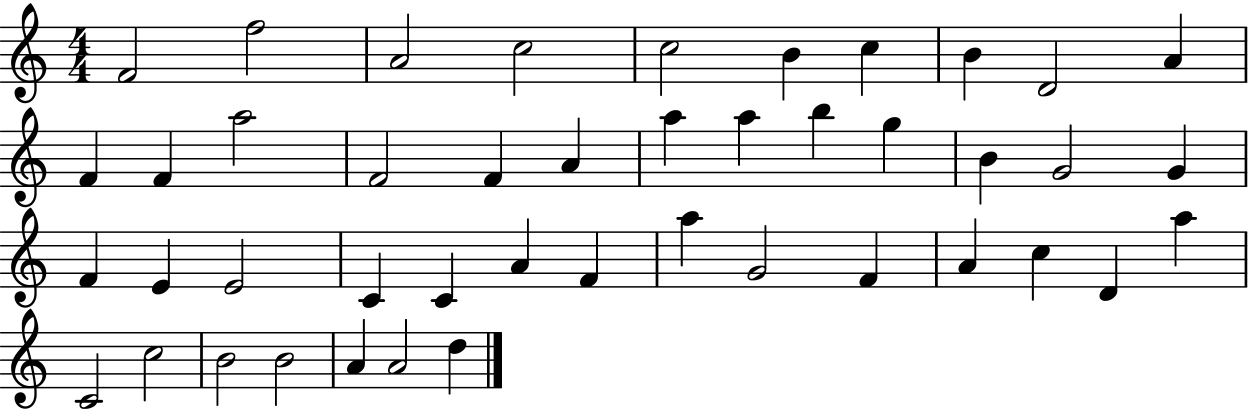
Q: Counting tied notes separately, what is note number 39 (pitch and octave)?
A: C5